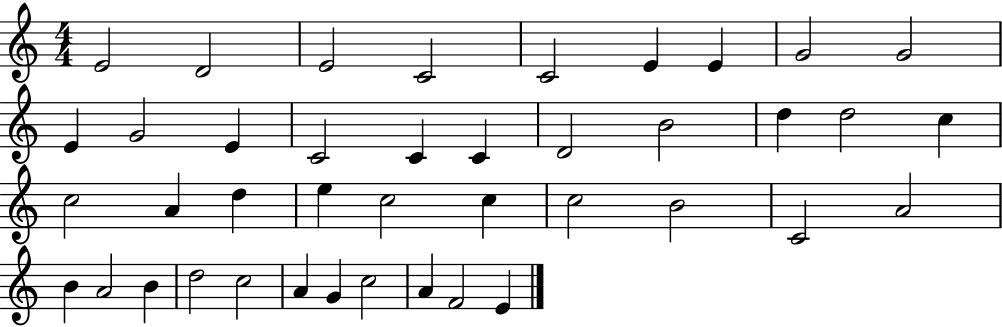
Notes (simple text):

E4/h D4/h E4/h C4/h C4/h E4/q E4/q G4/h G4/h E4/q G4/h E4/q C4/h C4/q C4/q D4/h B4/h D5/q D5/h C5/q C5/h A4/q D5/q E5/q C5/h C5/q C5/h B4/h C4/h A4/h B4/q A4/h B4/q D5/h C5/h A4/q G4/q C5/h A4/q F4/h E4/q